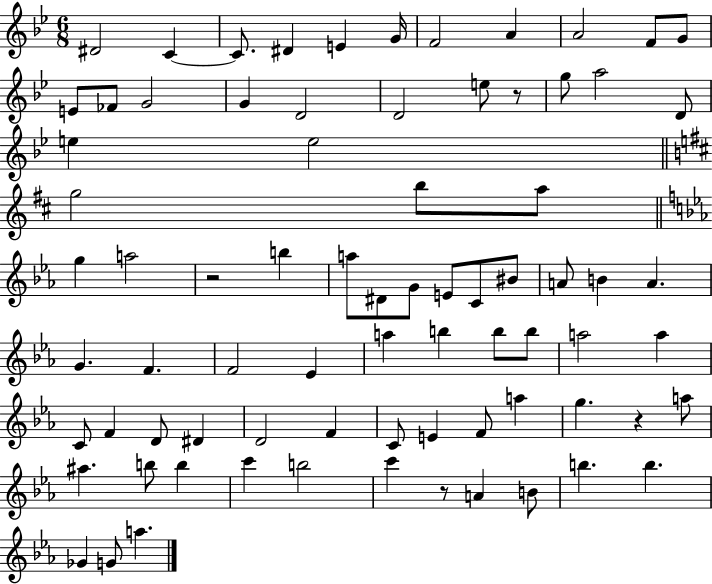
{
  \clef treble
  \numericTimeSignature
  \time 6/8
  \key bes \major
  dis'2 c'4~ | c'8. dis'4 e'4 g'16 | f'2 a'4 | a'2 f'8 g'8 | \break e'8 fes'8 g'2 | g'4 d'2 | d'2 e''8 r8 | g''8 a''2 d'8 | \break e''4 e''2 | \bar "||" \break \key b \minor g''2 b''8 a''8 | \bar "||" \break \key ees \major g''4 a''2 | r2 b''4 | a''8 dis'8 g'8 e'8 c'8 bis'8 | a'8 b'4 a'4. | \break g'4. f'4. | f'2 ees'4 | a''4 b''4 b''8 b''8 | a''2 a''4 | \break c'8 f'4 d'8 dis'4 | d'2 f'4 | c'8 e'4 f'8 a''4 | g''4. r4 a''8 | \break ais''4. b''8 b''4 | c'''4 b''2 | c'''4 r8 a'4 b'8 | b''4. b''4. | \break ges'4 g'8 a''4. | \bar "|."
}